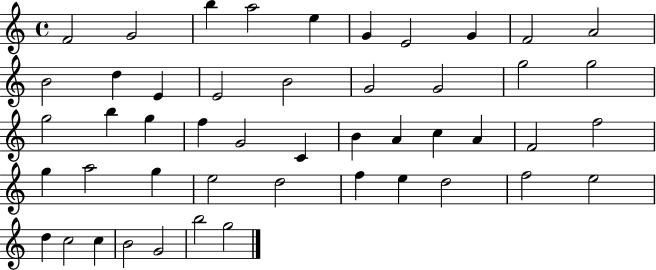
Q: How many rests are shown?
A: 0